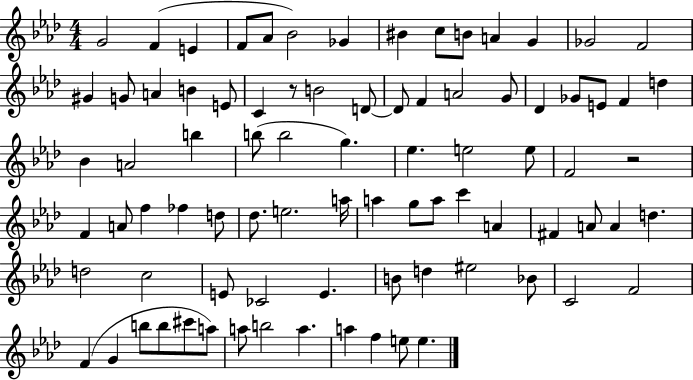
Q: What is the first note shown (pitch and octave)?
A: G4